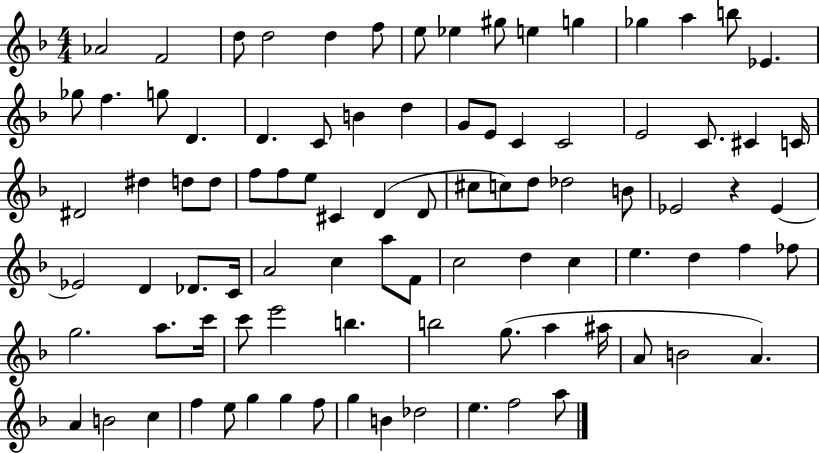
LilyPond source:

{
  \clef treble
  \numericTimeSignature
  \time 4/4
  \key f \major
  aes'2 f'2 | d''8 d''2 d''4 f''8 | e''8 ees''4 gis''8 e''4 g''4 | ges''4 a''4 b''8 ees'4. | \break ges''8 f''4. g''8 d'4. | d'4. c'8 b'4 d''4 | g'8 e'8 c'4 c'2 | e'2 c'8. cis'4 c'16 | \break dis'2 dis''4 d''8 d''8 | f''8 f''8 e''8 cis'4 d'4( d'8 | cis''8 c''8) d''8 des''2 b'8 | ees'2 r4 ees'4~ | \break ees'2 d'4 des'8. c'16 | a'2 c''4 a''8 f'8 | c''2 d''4 c''4 | e''4. d''4 f''4 fes''8 | \break g''2. a''8. c'''16 | c'''8 e'''2 b''4. | b''2 g''8.( a''4 ais''16 | a'8 b'2 a'4.) | \break a'4 b'2 c''4 | f''4 e''8 g''4 g''4 f''8 | g''4 b'4 des''2 | e''4. f''2 a''8 | \break \bar "|."
}